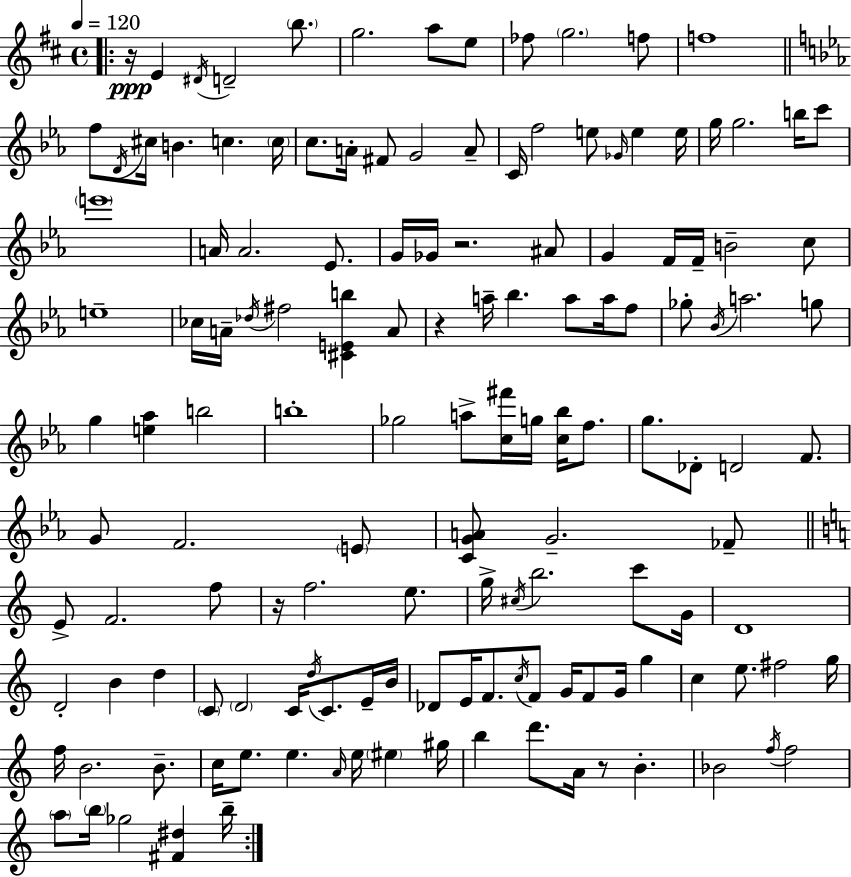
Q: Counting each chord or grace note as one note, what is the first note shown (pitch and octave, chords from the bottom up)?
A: E4